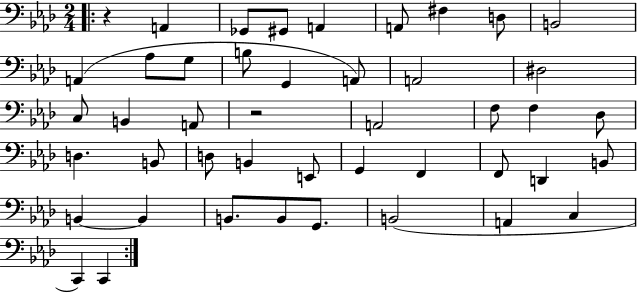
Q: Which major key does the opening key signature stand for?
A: Ab major